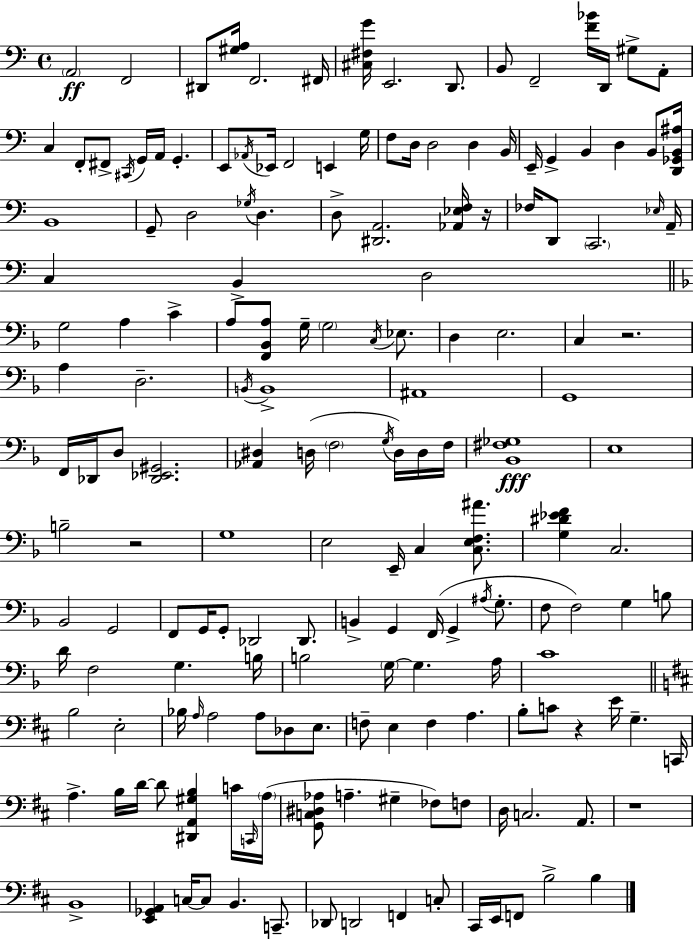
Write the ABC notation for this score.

X:1
T:
M:C
L:1/8
K:C clef=bass
!ff!A,,4 F,,4 | ^D,, [^G,A,]/2 F,,6 ^F,,/2 | [^C,^F,G]/2 E,,6 D,,3/2 | B,, !tenuto!F,,4 [F_B]/2 D,,/2 !accent!^G, .A,, |
C,2 .F,, !accent!^F,, {/^C,,/2} G,,/2 A,,/2 .G,,3 | E,, {/_A,,/2} _E,,/2 F,,4 =E,,2 G,/2 | F, D,/2 D,4 D,2 B,,/2 | !tenuto!E,,/2 !accent!G,,2 B,,2 D,2 B,, [D,,_G,,B,,^A,]/2 |
B,,8 | !tenuto!G,, D,4 {/_G,/2} D,3 | !accent!D, [^D,,A,,]6 [_A,,_E,F,]/2 z/2 | _F,/2 D,, C,,6 {_E,/2} !tenuto!A,,/2 |
C,2 !accent!B,,2 D,4 ||
K:F clef=bass
G,4 A,2 !accent!C2 | A, [F,,B,,A,] !tenuto!G,/2 G,4 {/C,/2} _E,3/2 | D,2 E,6 | C,2 z6 |
A,2 !tenuto!D,6 | {/=B,,/2} !accent!=B,,8 | ^A,,8 | G,,8 |
F,,/2 _D,,/2 =D, [_D,,_E,,^G,,]6 | [_A,,^D,]2 (=D,/2 F,4 {/G,/2} =D,/2) =D,/2 F,/2 | !fff![B,,^F,_G,]8 | E,8 |
!tenuto!=B,4 z4 | G,8 | E,4 !tenuto!E,,/2 C,2 [C,E,F,^A]3/2 | [G,^D_EF]2 C,6 |
B,,4 G,,4 | F,, G,,/2 .G,, _D,,4 _D,,3/2 | !accent!=B,,2 G,,2 (F,,/2 !accent!G,,2 {/^A,/2} .G,3/2 | F, F,4) G,2 =B, |
D/2 F,4 G,3 =B,/2 | =B,4 G,/2- G,3 A,/2 | C8 ||
K:D clef=bass
B,4 .E,4 | _B,/2 {A,/2} A,4 A, _D, E,3/2 | !tenuto!=F, E,2 =F,2 A,3 | .B, =C z2 E/2 !tenuto!G,3 =C,,/2 |
!accent!A,3 B,/2 D/2- D [^D,,A,,^G,B,]2 =C/2 {=C,,/2} (A,/2 | [G,,=C,^D,_A,] !tenuto!=A,3 !tenuto!^G,2 _F,) =F, | D,/2 =C,6 A,,3/2 | z8 |
!accent!B,,8 | [E,,_G,,A,,]2 =C,/2- =C, B,,3 !tenuto!=C,,3/2 | _D,, =D,,4 =F,,2 .=C, | C,,/2 E,,/2 =F,, !accent!B,4 B,2 |]